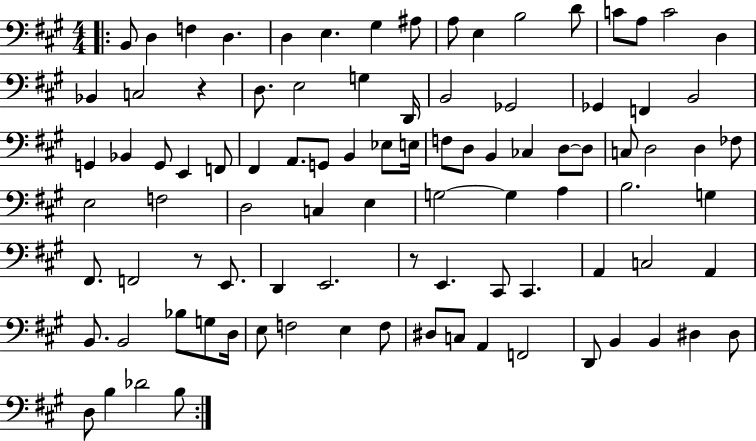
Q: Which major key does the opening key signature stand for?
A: A major